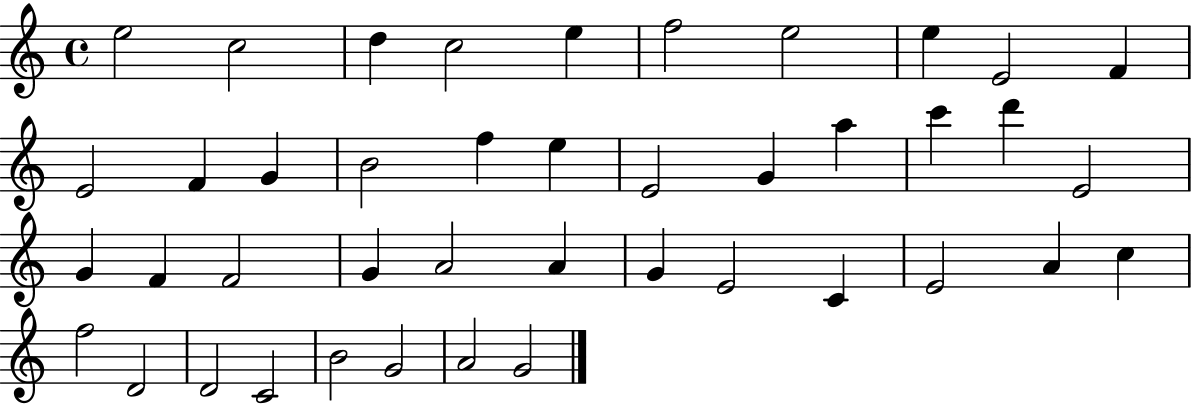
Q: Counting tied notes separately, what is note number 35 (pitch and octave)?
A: F5